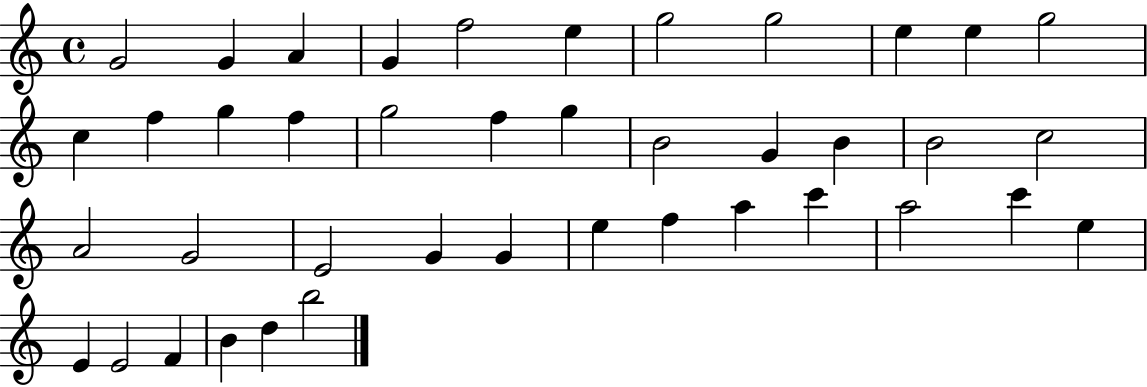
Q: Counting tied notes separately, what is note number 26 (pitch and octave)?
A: E4